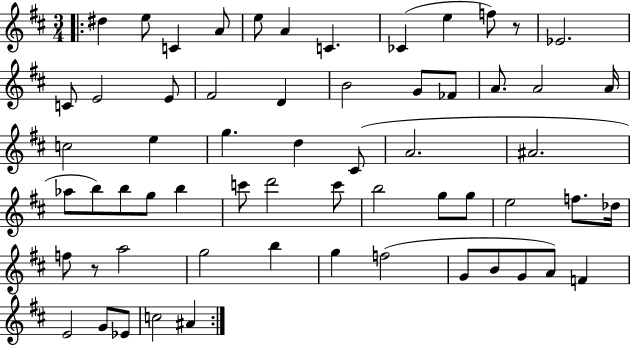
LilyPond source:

{
  \clef treble
  \numericTimeSignature
  \time 3/4
  \key d \major
  \repeat volta 2 { \bar ".|:" dis''4 e''8 c'4 a'8 | e''8 a'4 c'4. | ces'4( e''4 f''8) r8 | ees'2. | \break c'8 e'2 e'8 | fis'2 d'4 | b'2 g'8 fes'8 | a'8. a'2 a'16 | \break c''2 e''4 | g''4. d''4 cis'8( | a'2. | ais'2. | \break aes''8 b''8) b''8 g''8 b''4 | c'''8 d'''2 c'''8 | b''2 g''8 g''8 | e''2 f''8. des''16 | \break f''8 r8 a''2 | g''2 b''4 | g''4 f''2( | g'8 b'8 g'8 a'8) f'4 | \break e'2 g'8 ees'8 | c''2 ais'4 | }
}